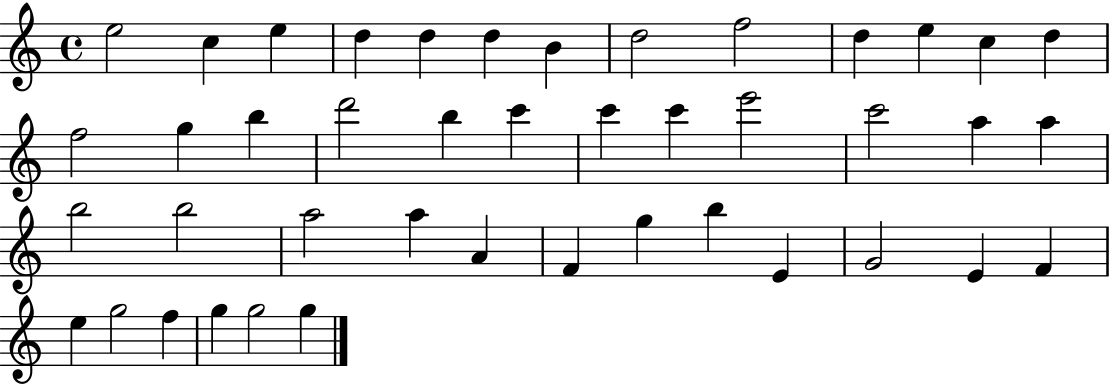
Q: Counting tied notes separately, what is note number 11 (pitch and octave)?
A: E5